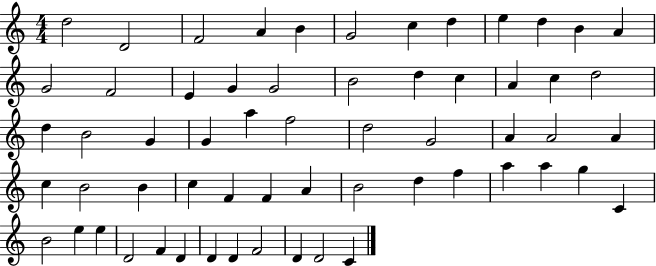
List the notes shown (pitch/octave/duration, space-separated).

D5/h D4/h F4/h A4/q B4/q G4/h C5/q D5/q E5/q D5/q B4/q A4/q G4/h F4/h E4/q G4/q G4/h B4/h D5/q C5/q A4/q C5/q D5/h D5/q B4/h G4/q G4/q A5/q F5/h D5/h G4/h A4/q A4/h A4/q C5/q B4/h B4/q C5/q F4/q F4/q A4/q B4/h D5/q F5/q A5/q A5/q G5/q C4/q B4/h E5/q E5/q D4/h F4/q D4/q D4/q D4/q F4/h D4/q D4/h C4/q